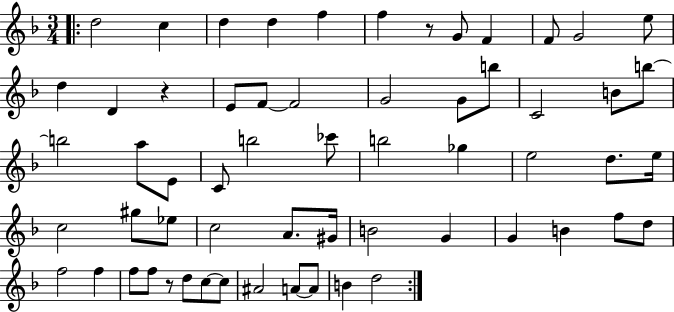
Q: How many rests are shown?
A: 3